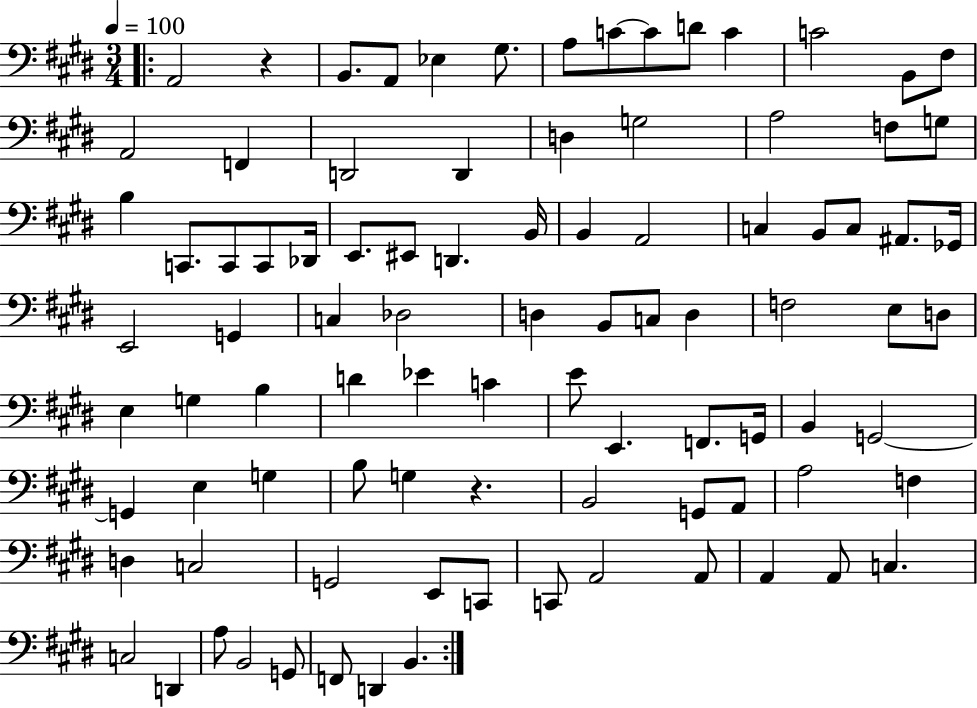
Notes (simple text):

A2/h R/q B2/e. A2/e Eb3/q G#3/e. A3/e C4/e C4/e D4/e C4/q C4/h B2/e F#3/e A2/h F2/q D2/h D2/q D3/q G3/h A3/h F3/e G3/e B3/q C2/e. C2/e C2/e Db2/s E2/e. E#2/e D2/q. B2/s B2/q A2/h C3/q B2/e C3/e A#2/e. Gb2/s E2/h G2/q C3/q Db3/h D3/q B2/e C3/e D3/q F3/h E3/e D3/e E3/q G3/q B3/q D4/q Eb4/q C4/q E4/e E2/q. F2/e. G2/s B2/q G2/h G2/q E3/q G3/q B3/e G3/q R/q. B2/h G2/e A2/e A3/h F3/q D3/q C3/h G2/h E2/e C2/e C2/e A2/h A2/e A2/q A2/e C3/q. C3/h D2/q A3/e B2/h G2/e F2/e D2/q B2/q.